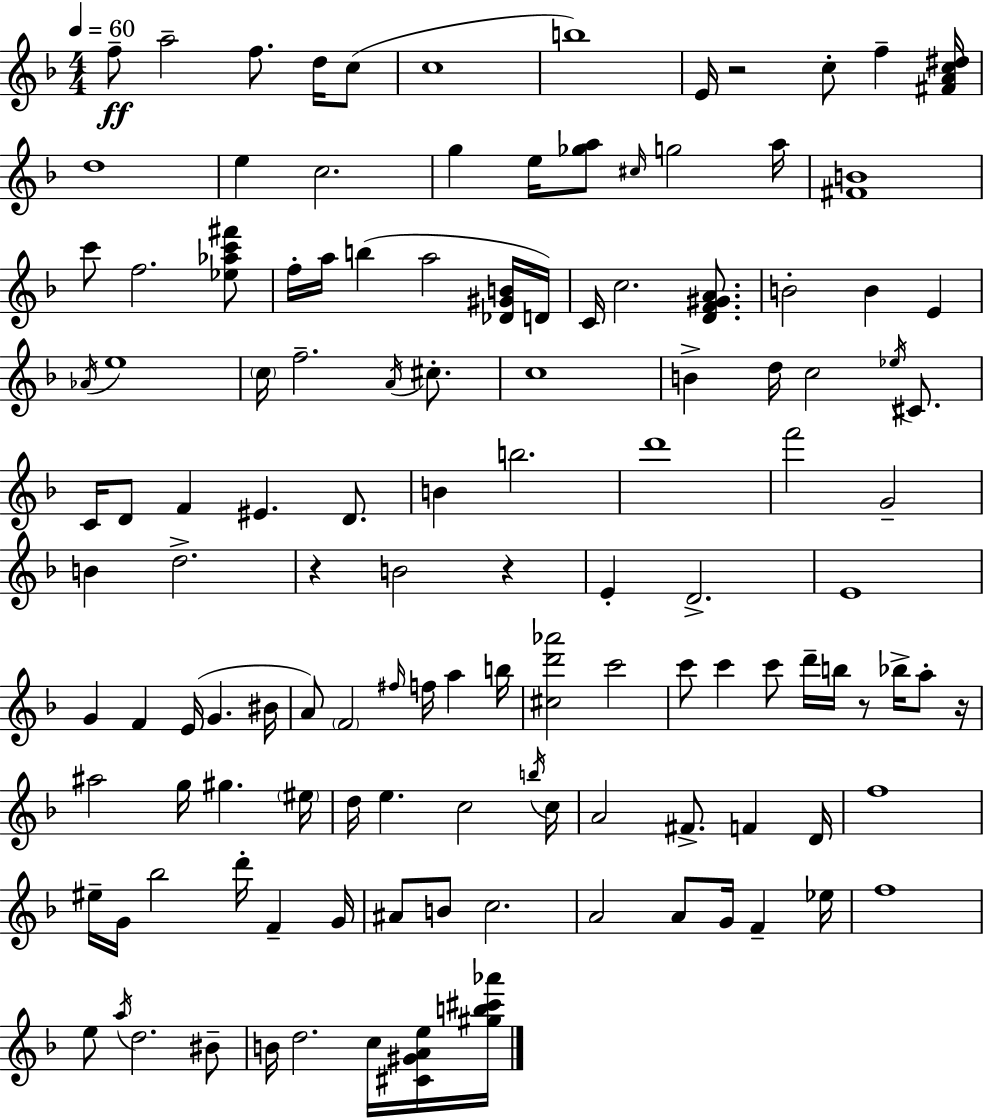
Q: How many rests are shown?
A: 5